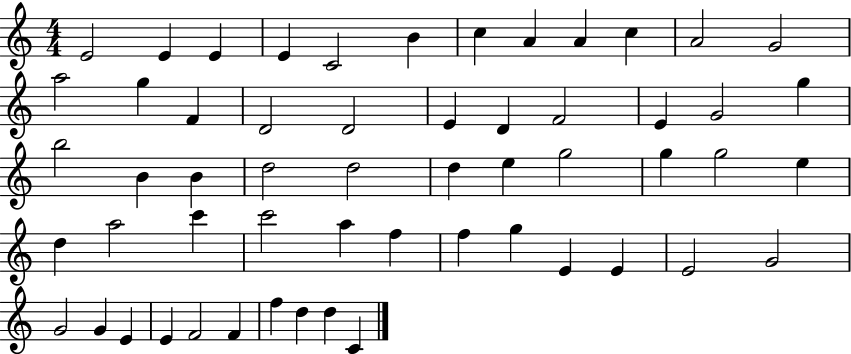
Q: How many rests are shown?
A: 0